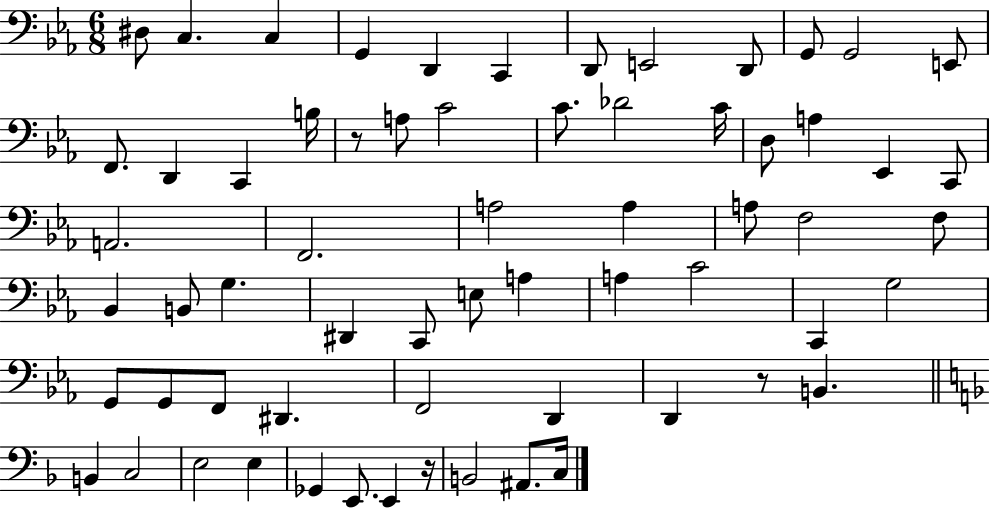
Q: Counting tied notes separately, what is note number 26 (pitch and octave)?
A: A2